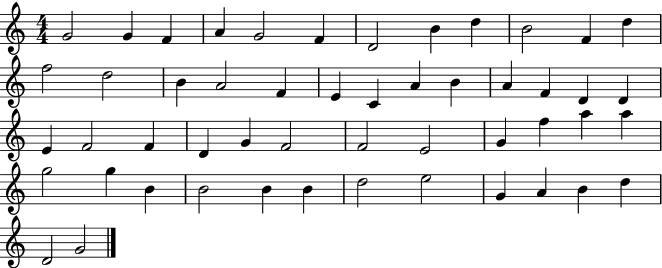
G4/h G4/q F4/q A4/q G4/h F4/q D4/h B4/q D5/q B4/h F4/q D5/q F5/h D5/h B4/q A4/h F4/q E4/q C4/q A4/q B4/q A4/q F4/q D4/q D4/q E4/q F4/h F4/q D4/q G4/q F4/h F4/h E4/h G4/q F5/q A5/q A5/q G5/h G5/q B4/q B4/h B4/q B4/q D5/h E5/h G4/q A4/q B4/q D5/q D4/h G4/h